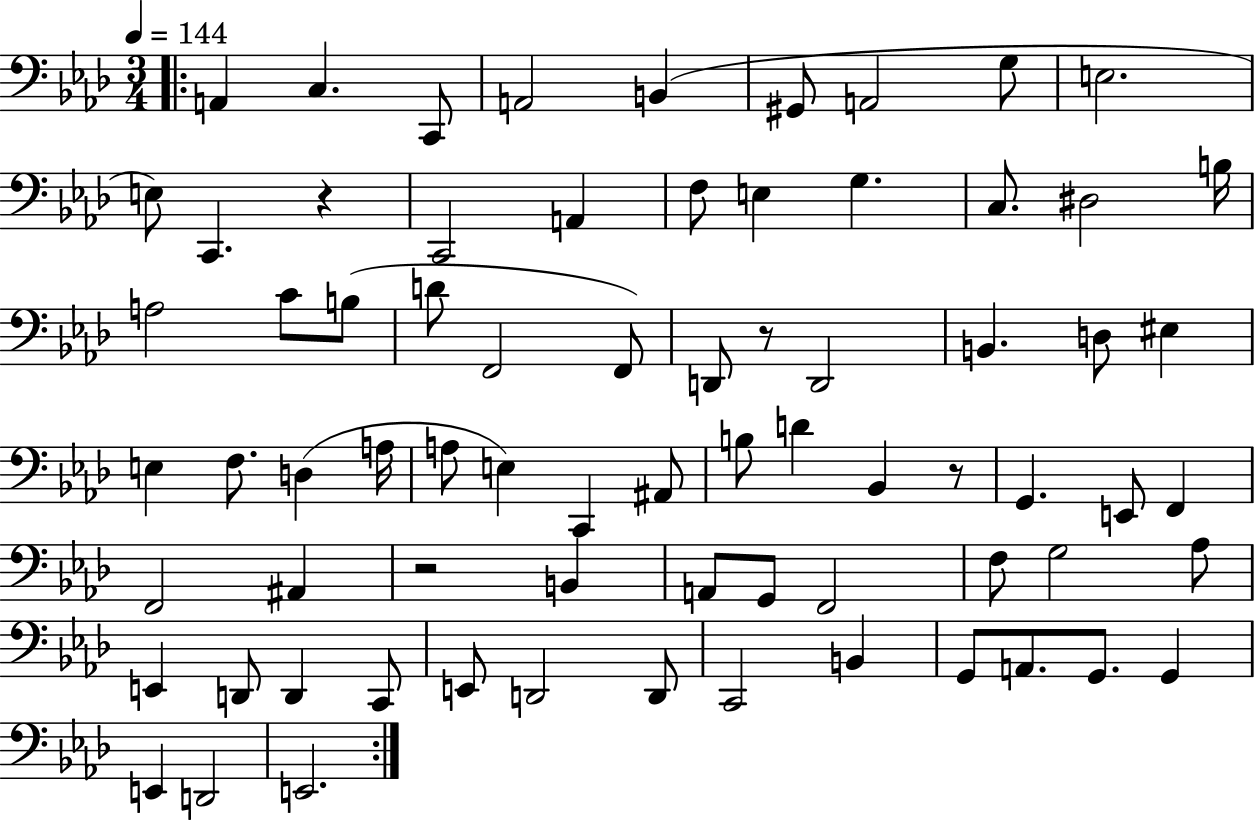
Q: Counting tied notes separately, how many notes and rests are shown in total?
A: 73